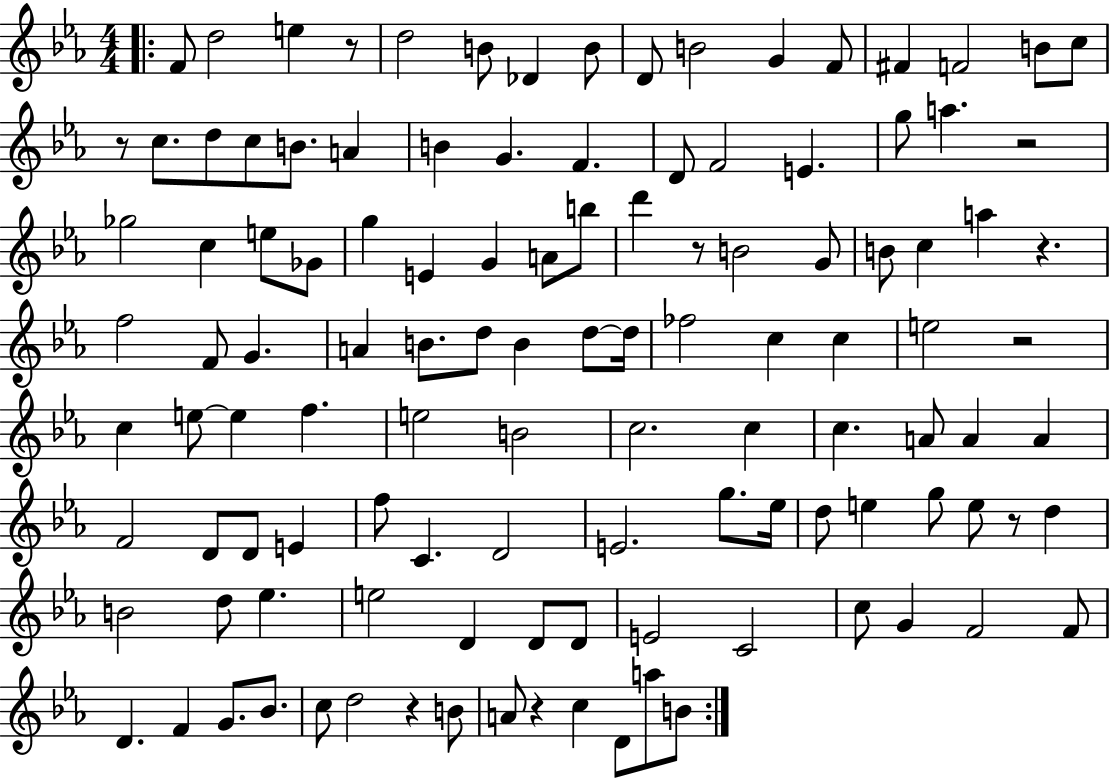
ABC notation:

X:1
T:
M:4/4
L:1/8
K:Eb
|: F d4 =e2 z | d4 =B _D2 =B | D =B4 G2 F | ^F2 =F4 =B c |
z c3/2 d c =B3/2 =A2 | =B2 G3 F3 | D F4 =E3 | g =a3 z4 |
_g4 c2 =e _G | g2 =E2 G2 =A =b | d'2 z =B4 G | =B c2 =a2 z3 |
f4 F G3 | =A2 =B3/2 d =B2 d- d/2 | _f4 c2 c2 | =e4 z4 |
c2 =e- =e2 f3 | =e4 =B4 | c6 c2 | c3 =A =A2 =A2 |
F4 D D =E2 | f C3 D4 | =E6 g3/2 _e/2 | d =e2 g =e z d2 |
=B4 d e3 | =e4 D2 D D | =E4 C4 | c G2 F4 F |
D3 F2 G3/2 B3/2 | c d4 z2 =B | =A z2 c2 D =a =B :|